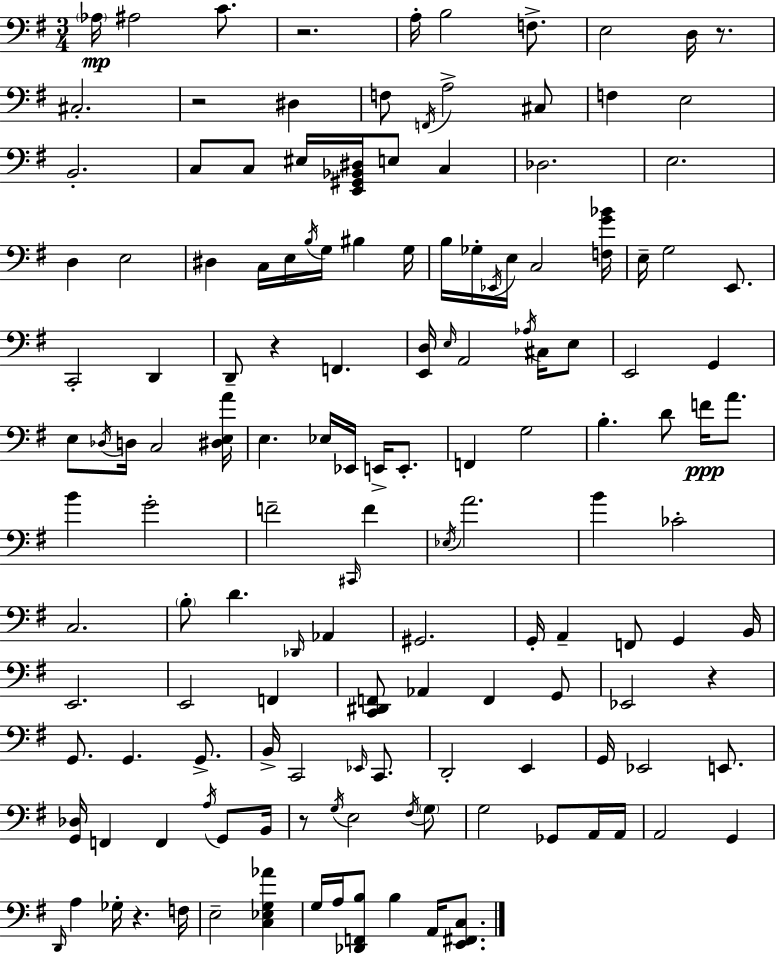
X:1
T:
M:3/4
L:1/8
K:G clef=bass
!mp!_A,/2 ^A,4 C3/2 | z6 | .A,/2 B,4 !accent!=F,3/2 | E,4 D,/2 z3/2 |
.^C,6 | z4 ^D,2 | =F, {/=F,,/2} !accent!A,4 ^C, | =F,2 E,4 |
.B,,6 | C, C, ^E,/2 [=E,,^G,,_B,,^D,]/2 =E, C,2 | _D,6 | E,6 |
D,2 E,4 | ^D,2 C,/2 E,/2 {/B,/2} G,/2 ^B,2 G,/2 | B,/2 ._G,/2 {/_E,,/2} =E,/2 C,4 [=F,=G_B]/2 | !tenuto!E,/2 G,4 E,,3/2 |
.C,,4 D,,2 | !tenuto!D,, z2 =F,,3 | [E,,D,]/2 {E,/2} A,,4 {/_A,/2} ^C,/2 E, | E,,4 G,,2 |
E, {/_D,/2} =D,/2 C,4 [^D,E,A]/2 | E,3 _E,/2 _E,,/2 !accent!=E,,/2 .=E,,3/2 | =F,,2 G,4 | .B,3 D !ppp!=F/2 A3/2 |
B2 .G4 | !tenuto!=F4 {^C,,/2} =F2 | {/_E,/2} A6 | B2 ._C4 |
C,6 | .B, D3 {_D,,/2} _A,,2 | ^G,,6 | .G,,/2 !tenuto!A,,2 =F,, G,,2 B,,/2 |
E,,6 | E,,4 =F,,2 | [C,,^D,,=F,,] _A,,2 =F,,2 G,, | _E,,4 z2 |
G,,3/2 G,,3 !accent!G,,3/2 | !accent!B,,/2 C,,4 {_E,,/2} C,,3/2 | .D,,4 E,,2 | G,,/2 _E,,4 =E,,3/2 |
[G,,_D,]/2 =F,,2 =F,,2 {/A,/2} G,, B,,/2 | z {/G,/2} E,4 {/F,/2} G, | G,4 _G,, A,,/2 A,,/2 | A,,4 G,,2 |
{D,,/2} A,2 ._G,/2 z3 =F,/2 | !tenuto!E,4 [C,_E,G,_A]2 | G,/2 A,/2 [_D,,=F,,B,] B,2 A,,/2 [E,,^F,,C,]3/2 |]